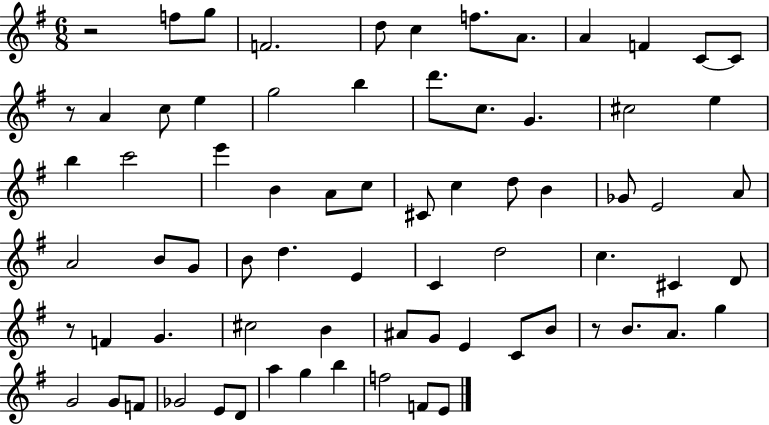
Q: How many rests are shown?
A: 4